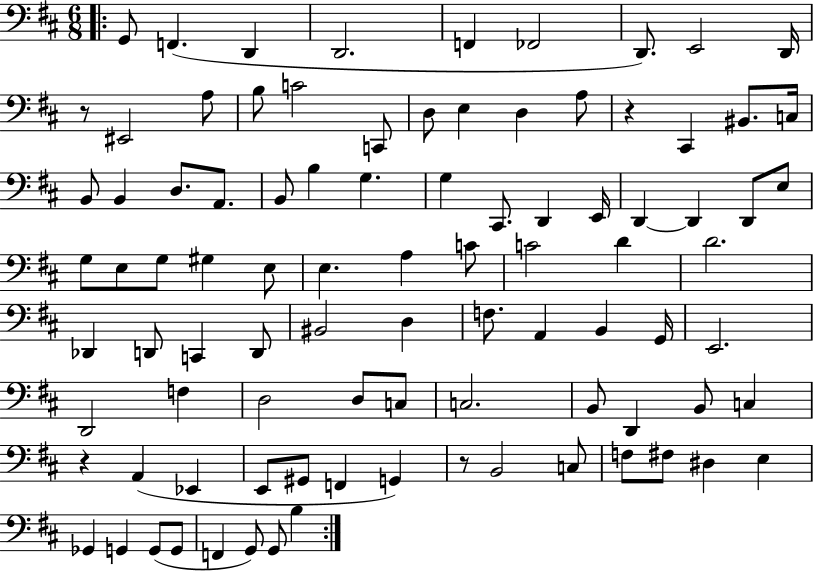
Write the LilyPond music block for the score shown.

{
  \clef bass
  \numericTimeSignature
  \time 6/8
  \key d \major
  \repeat volta 2 { \bar ".|:" g,8 f,4.( d,4 | d,2. | f,4 fes,2 | d,8.) e,2 d,16 | \break r8 eis,2 a8 | b8 c'2 c,8 | d8 e4 d4 a8 | r4 cis,4 bis,8. c16 | \break b,8 b,4 d8. a,8. | b,8 b4 g4. | g4 cis,8. d,4 e,16 | d,4~ d,4 d,8 e8 | \break g8 e8 g8 gis4 e8 | e4. a4 c'8 | c'2 d'4 | d'2. | \break des,4 d,8 c,4 d,8 | bis,2 d4 | f8. a,4 b,4 g,16 | e,2. | \break d,2 f4 | d2 d8 c8 | c2. | b,8 d,4 b,8 c4 | \break r4 a,4( ees,4 | e,8 gis,8 f,4 g,4) | r8 b,2 c8 | f8 fis8 dis4 e4 | \break ges,4 g,4 g,8( g,8 | f,4 g,8) g,8 b4 | }
}